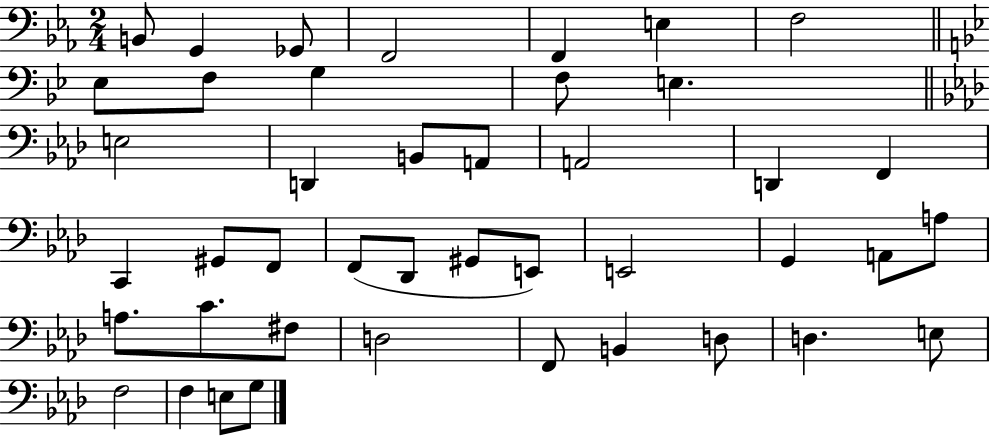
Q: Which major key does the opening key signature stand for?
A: Eb major